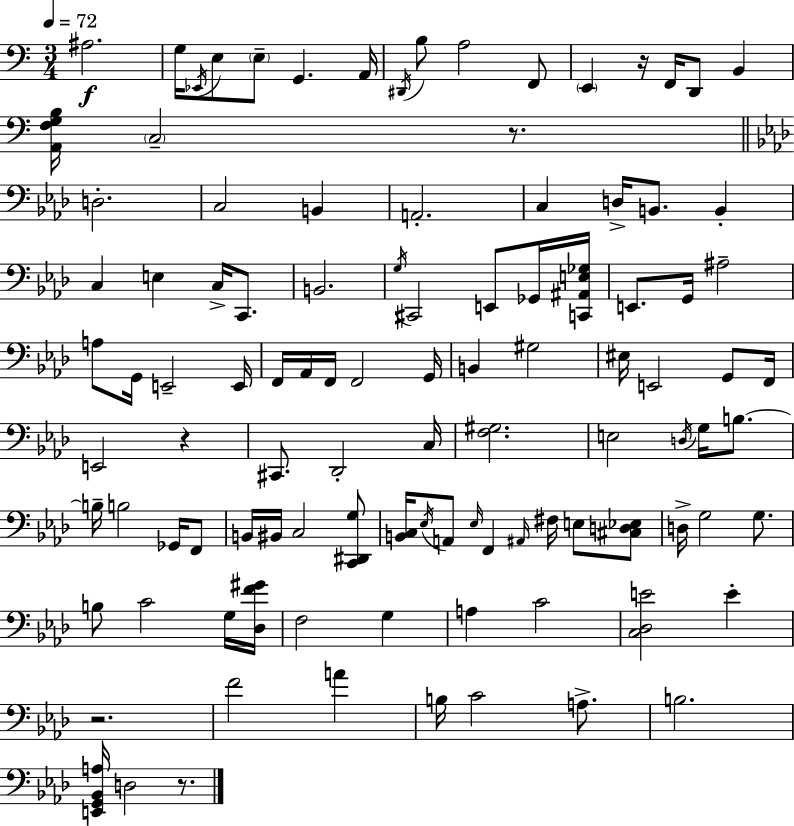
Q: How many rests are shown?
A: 5